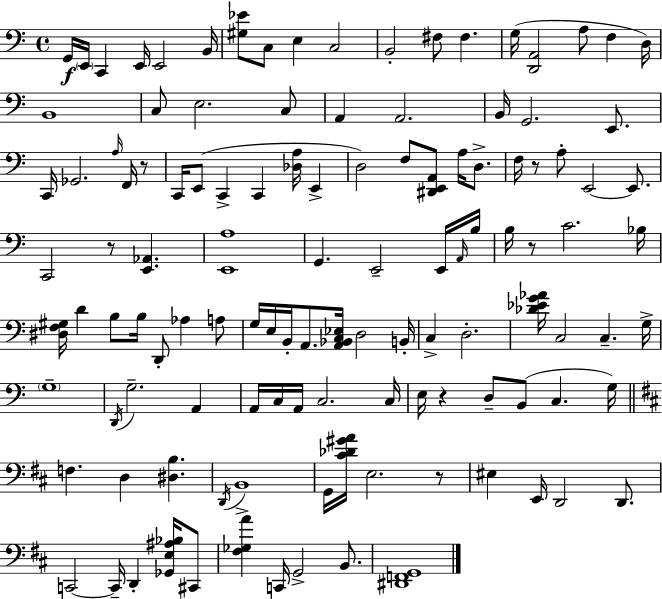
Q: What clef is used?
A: bass